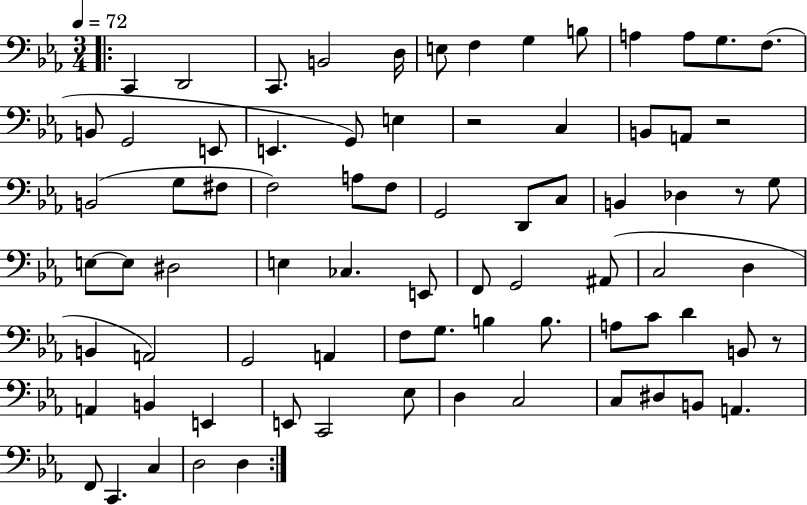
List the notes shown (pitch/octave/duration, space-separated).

C2/q D2/h C2/e. B2/h D3/s E3/e F3/q G3/q B3/e A3/q A3/e G3/e. F3/e. B2/e G2/h E2/e E2/q. G2/e E3/q R/h C3/q B2/e A2/e R/h B2/h G3/e F#3/e F3/h A3/e F3/e G2/h D2/e C3/e B2/q Db3/q R/e G3/e E3/e E3/e D#3/h E3/q Cb3/q. E2/e F2/e G2/h A#2/e C3/h D3/q B2/q A2/h G2/h A2/q F3/e G3/e. B3/q B3/e. A3/e C4/e D4/q B2/e R/e A2/q B2/q E2/q E2/e C2/h Eb3/e D3/q C3/h C3/e D#3/e B2/e A2/q. F2/e C2/q. C3/q D3/h D3/q